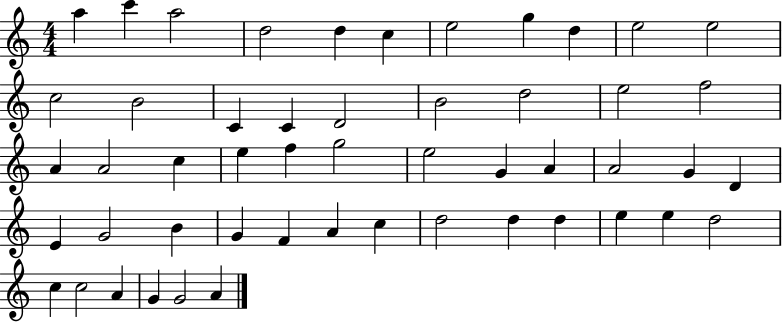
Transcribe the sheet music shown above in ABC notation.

X:1
T:
M:4/4
L:1/8
K:C
a2 c'2 a4 | d4 d2 c2 | e4 g2 d2 | e4 e4 |
c4 B4 | C2 C2 D4 | B4 d4 | e4 f4 |
A2 A4 c2 | e2 f2 g4 | e4 G2 A2 | A4 G2 D2 |
E2 G4 B2 | G2 F2 A2 c2 | d4 d2 d2 | e2 e2 d4 |
c2 c4 A2 | G2 G4 A2 |]